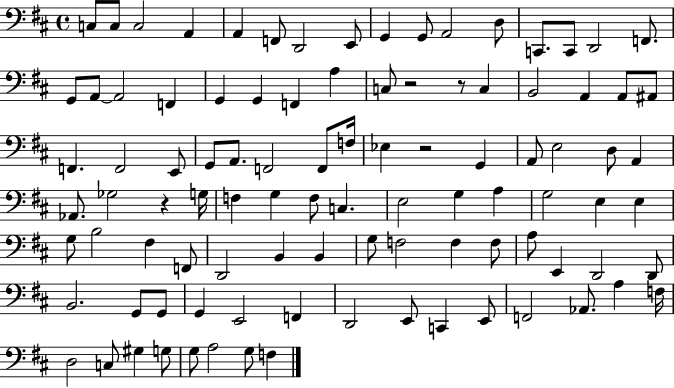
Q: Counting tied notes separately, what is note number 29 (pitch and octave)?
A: A2